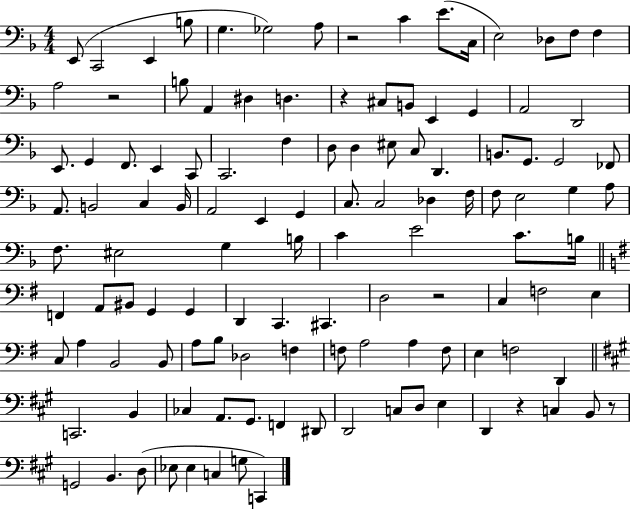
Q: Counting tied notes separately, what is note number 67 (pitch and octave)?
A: B#2